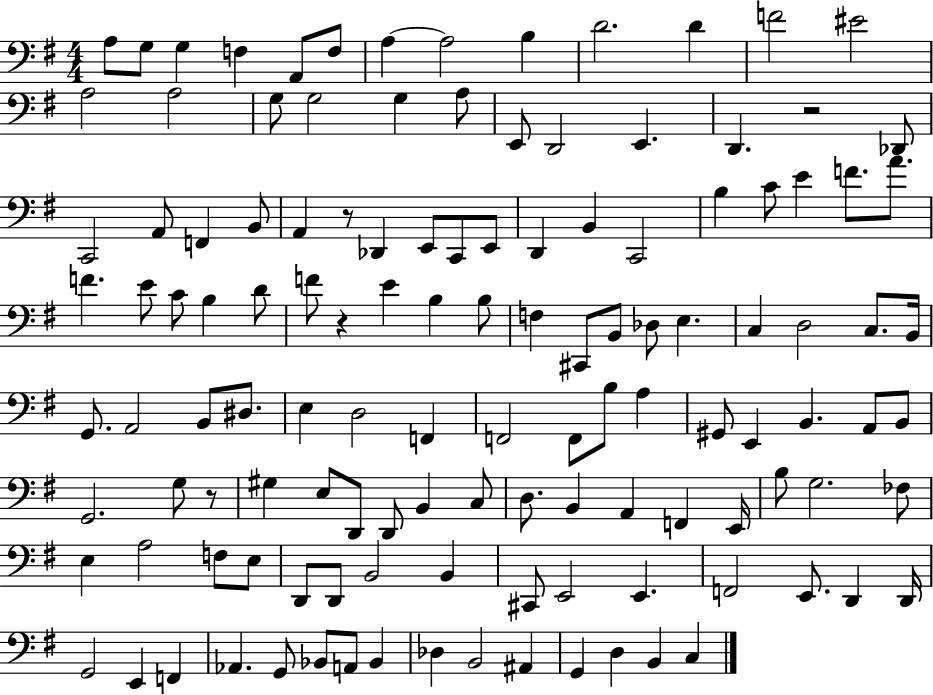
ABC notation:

X:1
T:
M:4/4
L:1/8
K:G clef=bass
A, G, G,2 =F,2 A,, =F, | A,2- A,4 B,2 | D6 D2 | =F4 ^E4 |
A,4 A,4 | G, G,4 G,2 A, | E,, D,,4 E,,3 | D,,3 z4 _D,, |
C,,4 A,, =F,,2 B,, | A,,2 z _D,,2 E,, C,, E,, | D,,2 B,,2 C,,4 | B,2 C E2 =F3/2 A3/2 |
=F3 E C B,2 D | =F z2 E2 B,2 B, | =F,2 ^C,, B,, _D, E,3 | C,2 D,4 C,3/2 B,,/2 |
G,,3/2 A,,4 B,, ^D,3/2 | E,2 D,4 =F,,2 | =F,,4 =F,, B, A,2 | ^G,, E,,2 B,,3 A,, B,, |
G,,6 G, z | ^G,2 E, D,, D,, B,,2 C, | D,3/2 B,,2 A,,2 =F,,2 E,,/2 | B, G,6 _F, |
E,2 A,4 =F, E, | D,, D,, B,,4 B,,2 | ^C,, E,,4 E,,3 | =F,,4 E,,3/2 D,,2 D,,/2 |
G,,4 E,,2 =F,,2 | _A,,3 G,, _B,, =A,, _B,,2 | _D,2 B,,4 ^A,,2 | G,,2 D,2 B,,2 C,2 |]